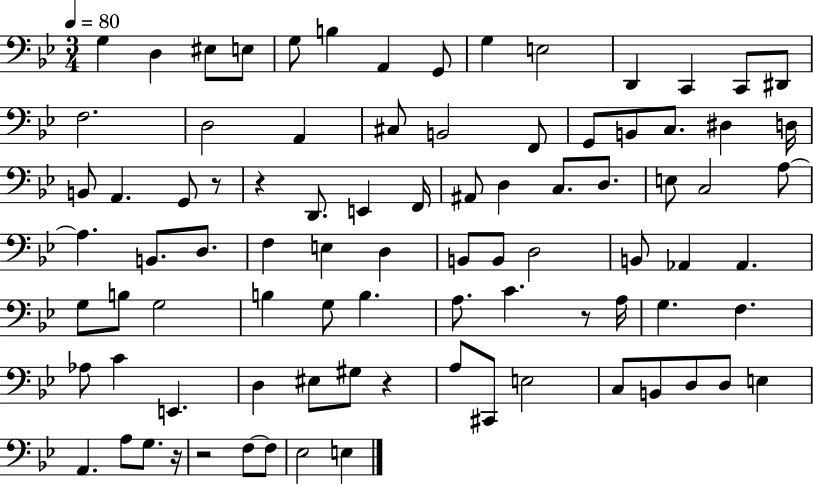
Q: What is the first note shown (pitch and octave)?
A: G3